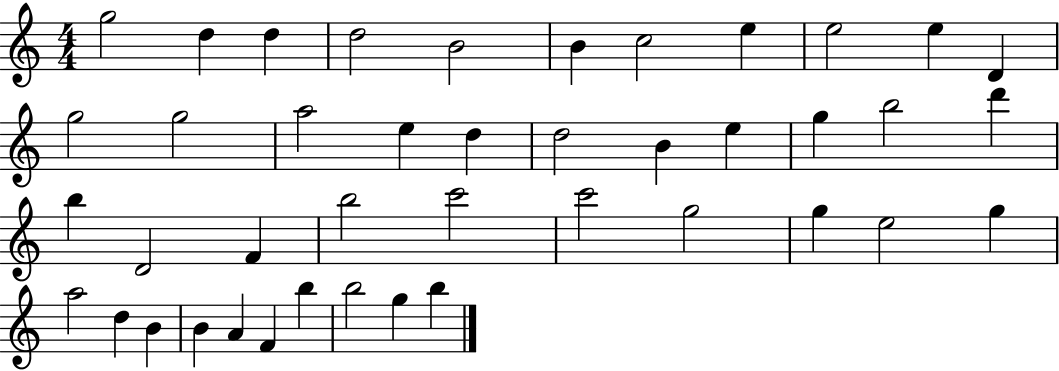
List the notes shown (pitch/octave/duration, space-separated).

G5/h D5/q D5/q D5/h B4/h B4/q C5/h E5/q E5/h E5/q D4/q G5/h G5/h A5/h E5/q D5/q D5/h B4/q E5/q G5/q B5/h D6/q B5/q D4/h F4/q B5/h C6/h C6/h G5/h G5/q E5/h G5/q A5/h D5/q B4/q B4/q A4/q F4/q B5/q B5/h G5/q B5/q